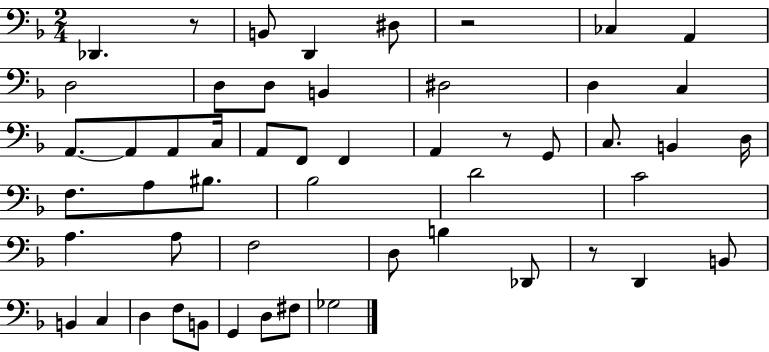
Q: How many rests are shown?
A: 4